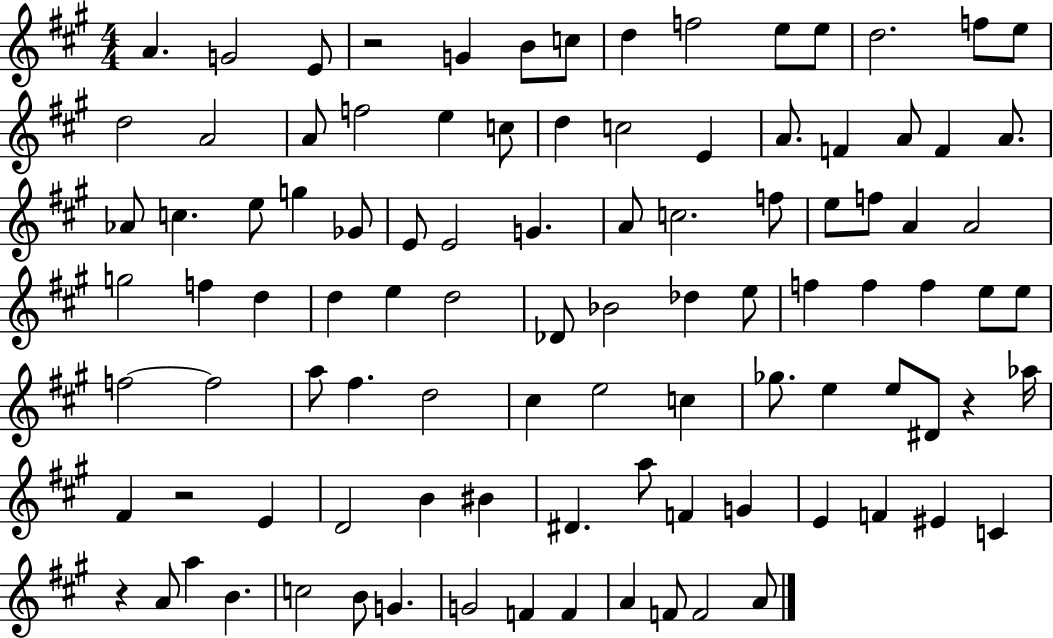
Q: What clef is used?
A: treble